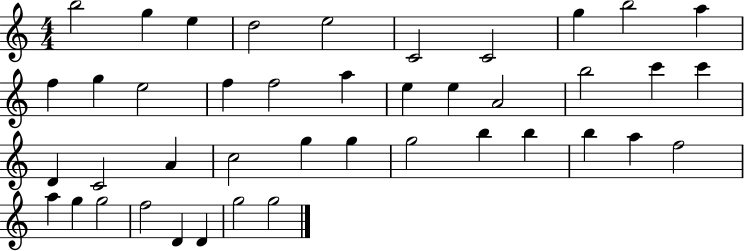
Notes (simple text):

B5/h G5/q E5/q D5/h E5/h C4/h C4/h G5/q B5/h A5/q F5/q G5/q E5/h F5/q F5/h A5/q E5/q E5/q A4/h B5/h C6/q C6/q D4/q C4/h A4/q C5/h G5/q G5/q G5/h B5/q B5/q B5/q A5/q F5/h A5/q G5/q G5/h F5/h D4/q D4/q G5/h G5/h